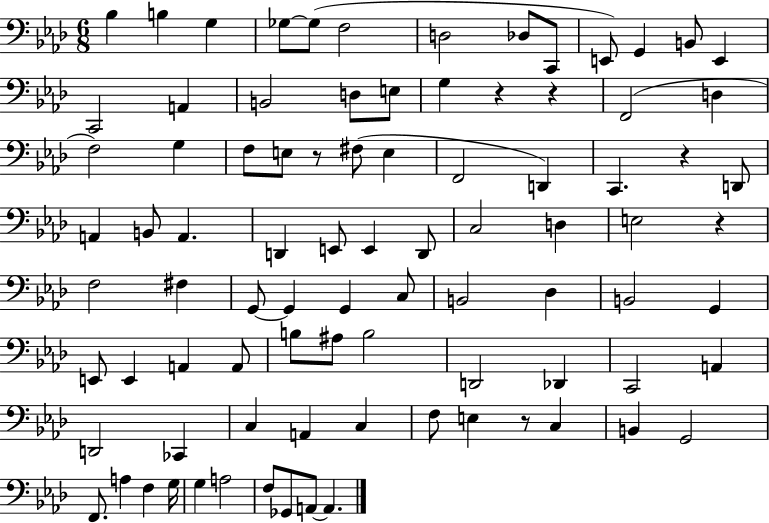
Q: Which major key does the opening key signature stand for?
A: Ab major